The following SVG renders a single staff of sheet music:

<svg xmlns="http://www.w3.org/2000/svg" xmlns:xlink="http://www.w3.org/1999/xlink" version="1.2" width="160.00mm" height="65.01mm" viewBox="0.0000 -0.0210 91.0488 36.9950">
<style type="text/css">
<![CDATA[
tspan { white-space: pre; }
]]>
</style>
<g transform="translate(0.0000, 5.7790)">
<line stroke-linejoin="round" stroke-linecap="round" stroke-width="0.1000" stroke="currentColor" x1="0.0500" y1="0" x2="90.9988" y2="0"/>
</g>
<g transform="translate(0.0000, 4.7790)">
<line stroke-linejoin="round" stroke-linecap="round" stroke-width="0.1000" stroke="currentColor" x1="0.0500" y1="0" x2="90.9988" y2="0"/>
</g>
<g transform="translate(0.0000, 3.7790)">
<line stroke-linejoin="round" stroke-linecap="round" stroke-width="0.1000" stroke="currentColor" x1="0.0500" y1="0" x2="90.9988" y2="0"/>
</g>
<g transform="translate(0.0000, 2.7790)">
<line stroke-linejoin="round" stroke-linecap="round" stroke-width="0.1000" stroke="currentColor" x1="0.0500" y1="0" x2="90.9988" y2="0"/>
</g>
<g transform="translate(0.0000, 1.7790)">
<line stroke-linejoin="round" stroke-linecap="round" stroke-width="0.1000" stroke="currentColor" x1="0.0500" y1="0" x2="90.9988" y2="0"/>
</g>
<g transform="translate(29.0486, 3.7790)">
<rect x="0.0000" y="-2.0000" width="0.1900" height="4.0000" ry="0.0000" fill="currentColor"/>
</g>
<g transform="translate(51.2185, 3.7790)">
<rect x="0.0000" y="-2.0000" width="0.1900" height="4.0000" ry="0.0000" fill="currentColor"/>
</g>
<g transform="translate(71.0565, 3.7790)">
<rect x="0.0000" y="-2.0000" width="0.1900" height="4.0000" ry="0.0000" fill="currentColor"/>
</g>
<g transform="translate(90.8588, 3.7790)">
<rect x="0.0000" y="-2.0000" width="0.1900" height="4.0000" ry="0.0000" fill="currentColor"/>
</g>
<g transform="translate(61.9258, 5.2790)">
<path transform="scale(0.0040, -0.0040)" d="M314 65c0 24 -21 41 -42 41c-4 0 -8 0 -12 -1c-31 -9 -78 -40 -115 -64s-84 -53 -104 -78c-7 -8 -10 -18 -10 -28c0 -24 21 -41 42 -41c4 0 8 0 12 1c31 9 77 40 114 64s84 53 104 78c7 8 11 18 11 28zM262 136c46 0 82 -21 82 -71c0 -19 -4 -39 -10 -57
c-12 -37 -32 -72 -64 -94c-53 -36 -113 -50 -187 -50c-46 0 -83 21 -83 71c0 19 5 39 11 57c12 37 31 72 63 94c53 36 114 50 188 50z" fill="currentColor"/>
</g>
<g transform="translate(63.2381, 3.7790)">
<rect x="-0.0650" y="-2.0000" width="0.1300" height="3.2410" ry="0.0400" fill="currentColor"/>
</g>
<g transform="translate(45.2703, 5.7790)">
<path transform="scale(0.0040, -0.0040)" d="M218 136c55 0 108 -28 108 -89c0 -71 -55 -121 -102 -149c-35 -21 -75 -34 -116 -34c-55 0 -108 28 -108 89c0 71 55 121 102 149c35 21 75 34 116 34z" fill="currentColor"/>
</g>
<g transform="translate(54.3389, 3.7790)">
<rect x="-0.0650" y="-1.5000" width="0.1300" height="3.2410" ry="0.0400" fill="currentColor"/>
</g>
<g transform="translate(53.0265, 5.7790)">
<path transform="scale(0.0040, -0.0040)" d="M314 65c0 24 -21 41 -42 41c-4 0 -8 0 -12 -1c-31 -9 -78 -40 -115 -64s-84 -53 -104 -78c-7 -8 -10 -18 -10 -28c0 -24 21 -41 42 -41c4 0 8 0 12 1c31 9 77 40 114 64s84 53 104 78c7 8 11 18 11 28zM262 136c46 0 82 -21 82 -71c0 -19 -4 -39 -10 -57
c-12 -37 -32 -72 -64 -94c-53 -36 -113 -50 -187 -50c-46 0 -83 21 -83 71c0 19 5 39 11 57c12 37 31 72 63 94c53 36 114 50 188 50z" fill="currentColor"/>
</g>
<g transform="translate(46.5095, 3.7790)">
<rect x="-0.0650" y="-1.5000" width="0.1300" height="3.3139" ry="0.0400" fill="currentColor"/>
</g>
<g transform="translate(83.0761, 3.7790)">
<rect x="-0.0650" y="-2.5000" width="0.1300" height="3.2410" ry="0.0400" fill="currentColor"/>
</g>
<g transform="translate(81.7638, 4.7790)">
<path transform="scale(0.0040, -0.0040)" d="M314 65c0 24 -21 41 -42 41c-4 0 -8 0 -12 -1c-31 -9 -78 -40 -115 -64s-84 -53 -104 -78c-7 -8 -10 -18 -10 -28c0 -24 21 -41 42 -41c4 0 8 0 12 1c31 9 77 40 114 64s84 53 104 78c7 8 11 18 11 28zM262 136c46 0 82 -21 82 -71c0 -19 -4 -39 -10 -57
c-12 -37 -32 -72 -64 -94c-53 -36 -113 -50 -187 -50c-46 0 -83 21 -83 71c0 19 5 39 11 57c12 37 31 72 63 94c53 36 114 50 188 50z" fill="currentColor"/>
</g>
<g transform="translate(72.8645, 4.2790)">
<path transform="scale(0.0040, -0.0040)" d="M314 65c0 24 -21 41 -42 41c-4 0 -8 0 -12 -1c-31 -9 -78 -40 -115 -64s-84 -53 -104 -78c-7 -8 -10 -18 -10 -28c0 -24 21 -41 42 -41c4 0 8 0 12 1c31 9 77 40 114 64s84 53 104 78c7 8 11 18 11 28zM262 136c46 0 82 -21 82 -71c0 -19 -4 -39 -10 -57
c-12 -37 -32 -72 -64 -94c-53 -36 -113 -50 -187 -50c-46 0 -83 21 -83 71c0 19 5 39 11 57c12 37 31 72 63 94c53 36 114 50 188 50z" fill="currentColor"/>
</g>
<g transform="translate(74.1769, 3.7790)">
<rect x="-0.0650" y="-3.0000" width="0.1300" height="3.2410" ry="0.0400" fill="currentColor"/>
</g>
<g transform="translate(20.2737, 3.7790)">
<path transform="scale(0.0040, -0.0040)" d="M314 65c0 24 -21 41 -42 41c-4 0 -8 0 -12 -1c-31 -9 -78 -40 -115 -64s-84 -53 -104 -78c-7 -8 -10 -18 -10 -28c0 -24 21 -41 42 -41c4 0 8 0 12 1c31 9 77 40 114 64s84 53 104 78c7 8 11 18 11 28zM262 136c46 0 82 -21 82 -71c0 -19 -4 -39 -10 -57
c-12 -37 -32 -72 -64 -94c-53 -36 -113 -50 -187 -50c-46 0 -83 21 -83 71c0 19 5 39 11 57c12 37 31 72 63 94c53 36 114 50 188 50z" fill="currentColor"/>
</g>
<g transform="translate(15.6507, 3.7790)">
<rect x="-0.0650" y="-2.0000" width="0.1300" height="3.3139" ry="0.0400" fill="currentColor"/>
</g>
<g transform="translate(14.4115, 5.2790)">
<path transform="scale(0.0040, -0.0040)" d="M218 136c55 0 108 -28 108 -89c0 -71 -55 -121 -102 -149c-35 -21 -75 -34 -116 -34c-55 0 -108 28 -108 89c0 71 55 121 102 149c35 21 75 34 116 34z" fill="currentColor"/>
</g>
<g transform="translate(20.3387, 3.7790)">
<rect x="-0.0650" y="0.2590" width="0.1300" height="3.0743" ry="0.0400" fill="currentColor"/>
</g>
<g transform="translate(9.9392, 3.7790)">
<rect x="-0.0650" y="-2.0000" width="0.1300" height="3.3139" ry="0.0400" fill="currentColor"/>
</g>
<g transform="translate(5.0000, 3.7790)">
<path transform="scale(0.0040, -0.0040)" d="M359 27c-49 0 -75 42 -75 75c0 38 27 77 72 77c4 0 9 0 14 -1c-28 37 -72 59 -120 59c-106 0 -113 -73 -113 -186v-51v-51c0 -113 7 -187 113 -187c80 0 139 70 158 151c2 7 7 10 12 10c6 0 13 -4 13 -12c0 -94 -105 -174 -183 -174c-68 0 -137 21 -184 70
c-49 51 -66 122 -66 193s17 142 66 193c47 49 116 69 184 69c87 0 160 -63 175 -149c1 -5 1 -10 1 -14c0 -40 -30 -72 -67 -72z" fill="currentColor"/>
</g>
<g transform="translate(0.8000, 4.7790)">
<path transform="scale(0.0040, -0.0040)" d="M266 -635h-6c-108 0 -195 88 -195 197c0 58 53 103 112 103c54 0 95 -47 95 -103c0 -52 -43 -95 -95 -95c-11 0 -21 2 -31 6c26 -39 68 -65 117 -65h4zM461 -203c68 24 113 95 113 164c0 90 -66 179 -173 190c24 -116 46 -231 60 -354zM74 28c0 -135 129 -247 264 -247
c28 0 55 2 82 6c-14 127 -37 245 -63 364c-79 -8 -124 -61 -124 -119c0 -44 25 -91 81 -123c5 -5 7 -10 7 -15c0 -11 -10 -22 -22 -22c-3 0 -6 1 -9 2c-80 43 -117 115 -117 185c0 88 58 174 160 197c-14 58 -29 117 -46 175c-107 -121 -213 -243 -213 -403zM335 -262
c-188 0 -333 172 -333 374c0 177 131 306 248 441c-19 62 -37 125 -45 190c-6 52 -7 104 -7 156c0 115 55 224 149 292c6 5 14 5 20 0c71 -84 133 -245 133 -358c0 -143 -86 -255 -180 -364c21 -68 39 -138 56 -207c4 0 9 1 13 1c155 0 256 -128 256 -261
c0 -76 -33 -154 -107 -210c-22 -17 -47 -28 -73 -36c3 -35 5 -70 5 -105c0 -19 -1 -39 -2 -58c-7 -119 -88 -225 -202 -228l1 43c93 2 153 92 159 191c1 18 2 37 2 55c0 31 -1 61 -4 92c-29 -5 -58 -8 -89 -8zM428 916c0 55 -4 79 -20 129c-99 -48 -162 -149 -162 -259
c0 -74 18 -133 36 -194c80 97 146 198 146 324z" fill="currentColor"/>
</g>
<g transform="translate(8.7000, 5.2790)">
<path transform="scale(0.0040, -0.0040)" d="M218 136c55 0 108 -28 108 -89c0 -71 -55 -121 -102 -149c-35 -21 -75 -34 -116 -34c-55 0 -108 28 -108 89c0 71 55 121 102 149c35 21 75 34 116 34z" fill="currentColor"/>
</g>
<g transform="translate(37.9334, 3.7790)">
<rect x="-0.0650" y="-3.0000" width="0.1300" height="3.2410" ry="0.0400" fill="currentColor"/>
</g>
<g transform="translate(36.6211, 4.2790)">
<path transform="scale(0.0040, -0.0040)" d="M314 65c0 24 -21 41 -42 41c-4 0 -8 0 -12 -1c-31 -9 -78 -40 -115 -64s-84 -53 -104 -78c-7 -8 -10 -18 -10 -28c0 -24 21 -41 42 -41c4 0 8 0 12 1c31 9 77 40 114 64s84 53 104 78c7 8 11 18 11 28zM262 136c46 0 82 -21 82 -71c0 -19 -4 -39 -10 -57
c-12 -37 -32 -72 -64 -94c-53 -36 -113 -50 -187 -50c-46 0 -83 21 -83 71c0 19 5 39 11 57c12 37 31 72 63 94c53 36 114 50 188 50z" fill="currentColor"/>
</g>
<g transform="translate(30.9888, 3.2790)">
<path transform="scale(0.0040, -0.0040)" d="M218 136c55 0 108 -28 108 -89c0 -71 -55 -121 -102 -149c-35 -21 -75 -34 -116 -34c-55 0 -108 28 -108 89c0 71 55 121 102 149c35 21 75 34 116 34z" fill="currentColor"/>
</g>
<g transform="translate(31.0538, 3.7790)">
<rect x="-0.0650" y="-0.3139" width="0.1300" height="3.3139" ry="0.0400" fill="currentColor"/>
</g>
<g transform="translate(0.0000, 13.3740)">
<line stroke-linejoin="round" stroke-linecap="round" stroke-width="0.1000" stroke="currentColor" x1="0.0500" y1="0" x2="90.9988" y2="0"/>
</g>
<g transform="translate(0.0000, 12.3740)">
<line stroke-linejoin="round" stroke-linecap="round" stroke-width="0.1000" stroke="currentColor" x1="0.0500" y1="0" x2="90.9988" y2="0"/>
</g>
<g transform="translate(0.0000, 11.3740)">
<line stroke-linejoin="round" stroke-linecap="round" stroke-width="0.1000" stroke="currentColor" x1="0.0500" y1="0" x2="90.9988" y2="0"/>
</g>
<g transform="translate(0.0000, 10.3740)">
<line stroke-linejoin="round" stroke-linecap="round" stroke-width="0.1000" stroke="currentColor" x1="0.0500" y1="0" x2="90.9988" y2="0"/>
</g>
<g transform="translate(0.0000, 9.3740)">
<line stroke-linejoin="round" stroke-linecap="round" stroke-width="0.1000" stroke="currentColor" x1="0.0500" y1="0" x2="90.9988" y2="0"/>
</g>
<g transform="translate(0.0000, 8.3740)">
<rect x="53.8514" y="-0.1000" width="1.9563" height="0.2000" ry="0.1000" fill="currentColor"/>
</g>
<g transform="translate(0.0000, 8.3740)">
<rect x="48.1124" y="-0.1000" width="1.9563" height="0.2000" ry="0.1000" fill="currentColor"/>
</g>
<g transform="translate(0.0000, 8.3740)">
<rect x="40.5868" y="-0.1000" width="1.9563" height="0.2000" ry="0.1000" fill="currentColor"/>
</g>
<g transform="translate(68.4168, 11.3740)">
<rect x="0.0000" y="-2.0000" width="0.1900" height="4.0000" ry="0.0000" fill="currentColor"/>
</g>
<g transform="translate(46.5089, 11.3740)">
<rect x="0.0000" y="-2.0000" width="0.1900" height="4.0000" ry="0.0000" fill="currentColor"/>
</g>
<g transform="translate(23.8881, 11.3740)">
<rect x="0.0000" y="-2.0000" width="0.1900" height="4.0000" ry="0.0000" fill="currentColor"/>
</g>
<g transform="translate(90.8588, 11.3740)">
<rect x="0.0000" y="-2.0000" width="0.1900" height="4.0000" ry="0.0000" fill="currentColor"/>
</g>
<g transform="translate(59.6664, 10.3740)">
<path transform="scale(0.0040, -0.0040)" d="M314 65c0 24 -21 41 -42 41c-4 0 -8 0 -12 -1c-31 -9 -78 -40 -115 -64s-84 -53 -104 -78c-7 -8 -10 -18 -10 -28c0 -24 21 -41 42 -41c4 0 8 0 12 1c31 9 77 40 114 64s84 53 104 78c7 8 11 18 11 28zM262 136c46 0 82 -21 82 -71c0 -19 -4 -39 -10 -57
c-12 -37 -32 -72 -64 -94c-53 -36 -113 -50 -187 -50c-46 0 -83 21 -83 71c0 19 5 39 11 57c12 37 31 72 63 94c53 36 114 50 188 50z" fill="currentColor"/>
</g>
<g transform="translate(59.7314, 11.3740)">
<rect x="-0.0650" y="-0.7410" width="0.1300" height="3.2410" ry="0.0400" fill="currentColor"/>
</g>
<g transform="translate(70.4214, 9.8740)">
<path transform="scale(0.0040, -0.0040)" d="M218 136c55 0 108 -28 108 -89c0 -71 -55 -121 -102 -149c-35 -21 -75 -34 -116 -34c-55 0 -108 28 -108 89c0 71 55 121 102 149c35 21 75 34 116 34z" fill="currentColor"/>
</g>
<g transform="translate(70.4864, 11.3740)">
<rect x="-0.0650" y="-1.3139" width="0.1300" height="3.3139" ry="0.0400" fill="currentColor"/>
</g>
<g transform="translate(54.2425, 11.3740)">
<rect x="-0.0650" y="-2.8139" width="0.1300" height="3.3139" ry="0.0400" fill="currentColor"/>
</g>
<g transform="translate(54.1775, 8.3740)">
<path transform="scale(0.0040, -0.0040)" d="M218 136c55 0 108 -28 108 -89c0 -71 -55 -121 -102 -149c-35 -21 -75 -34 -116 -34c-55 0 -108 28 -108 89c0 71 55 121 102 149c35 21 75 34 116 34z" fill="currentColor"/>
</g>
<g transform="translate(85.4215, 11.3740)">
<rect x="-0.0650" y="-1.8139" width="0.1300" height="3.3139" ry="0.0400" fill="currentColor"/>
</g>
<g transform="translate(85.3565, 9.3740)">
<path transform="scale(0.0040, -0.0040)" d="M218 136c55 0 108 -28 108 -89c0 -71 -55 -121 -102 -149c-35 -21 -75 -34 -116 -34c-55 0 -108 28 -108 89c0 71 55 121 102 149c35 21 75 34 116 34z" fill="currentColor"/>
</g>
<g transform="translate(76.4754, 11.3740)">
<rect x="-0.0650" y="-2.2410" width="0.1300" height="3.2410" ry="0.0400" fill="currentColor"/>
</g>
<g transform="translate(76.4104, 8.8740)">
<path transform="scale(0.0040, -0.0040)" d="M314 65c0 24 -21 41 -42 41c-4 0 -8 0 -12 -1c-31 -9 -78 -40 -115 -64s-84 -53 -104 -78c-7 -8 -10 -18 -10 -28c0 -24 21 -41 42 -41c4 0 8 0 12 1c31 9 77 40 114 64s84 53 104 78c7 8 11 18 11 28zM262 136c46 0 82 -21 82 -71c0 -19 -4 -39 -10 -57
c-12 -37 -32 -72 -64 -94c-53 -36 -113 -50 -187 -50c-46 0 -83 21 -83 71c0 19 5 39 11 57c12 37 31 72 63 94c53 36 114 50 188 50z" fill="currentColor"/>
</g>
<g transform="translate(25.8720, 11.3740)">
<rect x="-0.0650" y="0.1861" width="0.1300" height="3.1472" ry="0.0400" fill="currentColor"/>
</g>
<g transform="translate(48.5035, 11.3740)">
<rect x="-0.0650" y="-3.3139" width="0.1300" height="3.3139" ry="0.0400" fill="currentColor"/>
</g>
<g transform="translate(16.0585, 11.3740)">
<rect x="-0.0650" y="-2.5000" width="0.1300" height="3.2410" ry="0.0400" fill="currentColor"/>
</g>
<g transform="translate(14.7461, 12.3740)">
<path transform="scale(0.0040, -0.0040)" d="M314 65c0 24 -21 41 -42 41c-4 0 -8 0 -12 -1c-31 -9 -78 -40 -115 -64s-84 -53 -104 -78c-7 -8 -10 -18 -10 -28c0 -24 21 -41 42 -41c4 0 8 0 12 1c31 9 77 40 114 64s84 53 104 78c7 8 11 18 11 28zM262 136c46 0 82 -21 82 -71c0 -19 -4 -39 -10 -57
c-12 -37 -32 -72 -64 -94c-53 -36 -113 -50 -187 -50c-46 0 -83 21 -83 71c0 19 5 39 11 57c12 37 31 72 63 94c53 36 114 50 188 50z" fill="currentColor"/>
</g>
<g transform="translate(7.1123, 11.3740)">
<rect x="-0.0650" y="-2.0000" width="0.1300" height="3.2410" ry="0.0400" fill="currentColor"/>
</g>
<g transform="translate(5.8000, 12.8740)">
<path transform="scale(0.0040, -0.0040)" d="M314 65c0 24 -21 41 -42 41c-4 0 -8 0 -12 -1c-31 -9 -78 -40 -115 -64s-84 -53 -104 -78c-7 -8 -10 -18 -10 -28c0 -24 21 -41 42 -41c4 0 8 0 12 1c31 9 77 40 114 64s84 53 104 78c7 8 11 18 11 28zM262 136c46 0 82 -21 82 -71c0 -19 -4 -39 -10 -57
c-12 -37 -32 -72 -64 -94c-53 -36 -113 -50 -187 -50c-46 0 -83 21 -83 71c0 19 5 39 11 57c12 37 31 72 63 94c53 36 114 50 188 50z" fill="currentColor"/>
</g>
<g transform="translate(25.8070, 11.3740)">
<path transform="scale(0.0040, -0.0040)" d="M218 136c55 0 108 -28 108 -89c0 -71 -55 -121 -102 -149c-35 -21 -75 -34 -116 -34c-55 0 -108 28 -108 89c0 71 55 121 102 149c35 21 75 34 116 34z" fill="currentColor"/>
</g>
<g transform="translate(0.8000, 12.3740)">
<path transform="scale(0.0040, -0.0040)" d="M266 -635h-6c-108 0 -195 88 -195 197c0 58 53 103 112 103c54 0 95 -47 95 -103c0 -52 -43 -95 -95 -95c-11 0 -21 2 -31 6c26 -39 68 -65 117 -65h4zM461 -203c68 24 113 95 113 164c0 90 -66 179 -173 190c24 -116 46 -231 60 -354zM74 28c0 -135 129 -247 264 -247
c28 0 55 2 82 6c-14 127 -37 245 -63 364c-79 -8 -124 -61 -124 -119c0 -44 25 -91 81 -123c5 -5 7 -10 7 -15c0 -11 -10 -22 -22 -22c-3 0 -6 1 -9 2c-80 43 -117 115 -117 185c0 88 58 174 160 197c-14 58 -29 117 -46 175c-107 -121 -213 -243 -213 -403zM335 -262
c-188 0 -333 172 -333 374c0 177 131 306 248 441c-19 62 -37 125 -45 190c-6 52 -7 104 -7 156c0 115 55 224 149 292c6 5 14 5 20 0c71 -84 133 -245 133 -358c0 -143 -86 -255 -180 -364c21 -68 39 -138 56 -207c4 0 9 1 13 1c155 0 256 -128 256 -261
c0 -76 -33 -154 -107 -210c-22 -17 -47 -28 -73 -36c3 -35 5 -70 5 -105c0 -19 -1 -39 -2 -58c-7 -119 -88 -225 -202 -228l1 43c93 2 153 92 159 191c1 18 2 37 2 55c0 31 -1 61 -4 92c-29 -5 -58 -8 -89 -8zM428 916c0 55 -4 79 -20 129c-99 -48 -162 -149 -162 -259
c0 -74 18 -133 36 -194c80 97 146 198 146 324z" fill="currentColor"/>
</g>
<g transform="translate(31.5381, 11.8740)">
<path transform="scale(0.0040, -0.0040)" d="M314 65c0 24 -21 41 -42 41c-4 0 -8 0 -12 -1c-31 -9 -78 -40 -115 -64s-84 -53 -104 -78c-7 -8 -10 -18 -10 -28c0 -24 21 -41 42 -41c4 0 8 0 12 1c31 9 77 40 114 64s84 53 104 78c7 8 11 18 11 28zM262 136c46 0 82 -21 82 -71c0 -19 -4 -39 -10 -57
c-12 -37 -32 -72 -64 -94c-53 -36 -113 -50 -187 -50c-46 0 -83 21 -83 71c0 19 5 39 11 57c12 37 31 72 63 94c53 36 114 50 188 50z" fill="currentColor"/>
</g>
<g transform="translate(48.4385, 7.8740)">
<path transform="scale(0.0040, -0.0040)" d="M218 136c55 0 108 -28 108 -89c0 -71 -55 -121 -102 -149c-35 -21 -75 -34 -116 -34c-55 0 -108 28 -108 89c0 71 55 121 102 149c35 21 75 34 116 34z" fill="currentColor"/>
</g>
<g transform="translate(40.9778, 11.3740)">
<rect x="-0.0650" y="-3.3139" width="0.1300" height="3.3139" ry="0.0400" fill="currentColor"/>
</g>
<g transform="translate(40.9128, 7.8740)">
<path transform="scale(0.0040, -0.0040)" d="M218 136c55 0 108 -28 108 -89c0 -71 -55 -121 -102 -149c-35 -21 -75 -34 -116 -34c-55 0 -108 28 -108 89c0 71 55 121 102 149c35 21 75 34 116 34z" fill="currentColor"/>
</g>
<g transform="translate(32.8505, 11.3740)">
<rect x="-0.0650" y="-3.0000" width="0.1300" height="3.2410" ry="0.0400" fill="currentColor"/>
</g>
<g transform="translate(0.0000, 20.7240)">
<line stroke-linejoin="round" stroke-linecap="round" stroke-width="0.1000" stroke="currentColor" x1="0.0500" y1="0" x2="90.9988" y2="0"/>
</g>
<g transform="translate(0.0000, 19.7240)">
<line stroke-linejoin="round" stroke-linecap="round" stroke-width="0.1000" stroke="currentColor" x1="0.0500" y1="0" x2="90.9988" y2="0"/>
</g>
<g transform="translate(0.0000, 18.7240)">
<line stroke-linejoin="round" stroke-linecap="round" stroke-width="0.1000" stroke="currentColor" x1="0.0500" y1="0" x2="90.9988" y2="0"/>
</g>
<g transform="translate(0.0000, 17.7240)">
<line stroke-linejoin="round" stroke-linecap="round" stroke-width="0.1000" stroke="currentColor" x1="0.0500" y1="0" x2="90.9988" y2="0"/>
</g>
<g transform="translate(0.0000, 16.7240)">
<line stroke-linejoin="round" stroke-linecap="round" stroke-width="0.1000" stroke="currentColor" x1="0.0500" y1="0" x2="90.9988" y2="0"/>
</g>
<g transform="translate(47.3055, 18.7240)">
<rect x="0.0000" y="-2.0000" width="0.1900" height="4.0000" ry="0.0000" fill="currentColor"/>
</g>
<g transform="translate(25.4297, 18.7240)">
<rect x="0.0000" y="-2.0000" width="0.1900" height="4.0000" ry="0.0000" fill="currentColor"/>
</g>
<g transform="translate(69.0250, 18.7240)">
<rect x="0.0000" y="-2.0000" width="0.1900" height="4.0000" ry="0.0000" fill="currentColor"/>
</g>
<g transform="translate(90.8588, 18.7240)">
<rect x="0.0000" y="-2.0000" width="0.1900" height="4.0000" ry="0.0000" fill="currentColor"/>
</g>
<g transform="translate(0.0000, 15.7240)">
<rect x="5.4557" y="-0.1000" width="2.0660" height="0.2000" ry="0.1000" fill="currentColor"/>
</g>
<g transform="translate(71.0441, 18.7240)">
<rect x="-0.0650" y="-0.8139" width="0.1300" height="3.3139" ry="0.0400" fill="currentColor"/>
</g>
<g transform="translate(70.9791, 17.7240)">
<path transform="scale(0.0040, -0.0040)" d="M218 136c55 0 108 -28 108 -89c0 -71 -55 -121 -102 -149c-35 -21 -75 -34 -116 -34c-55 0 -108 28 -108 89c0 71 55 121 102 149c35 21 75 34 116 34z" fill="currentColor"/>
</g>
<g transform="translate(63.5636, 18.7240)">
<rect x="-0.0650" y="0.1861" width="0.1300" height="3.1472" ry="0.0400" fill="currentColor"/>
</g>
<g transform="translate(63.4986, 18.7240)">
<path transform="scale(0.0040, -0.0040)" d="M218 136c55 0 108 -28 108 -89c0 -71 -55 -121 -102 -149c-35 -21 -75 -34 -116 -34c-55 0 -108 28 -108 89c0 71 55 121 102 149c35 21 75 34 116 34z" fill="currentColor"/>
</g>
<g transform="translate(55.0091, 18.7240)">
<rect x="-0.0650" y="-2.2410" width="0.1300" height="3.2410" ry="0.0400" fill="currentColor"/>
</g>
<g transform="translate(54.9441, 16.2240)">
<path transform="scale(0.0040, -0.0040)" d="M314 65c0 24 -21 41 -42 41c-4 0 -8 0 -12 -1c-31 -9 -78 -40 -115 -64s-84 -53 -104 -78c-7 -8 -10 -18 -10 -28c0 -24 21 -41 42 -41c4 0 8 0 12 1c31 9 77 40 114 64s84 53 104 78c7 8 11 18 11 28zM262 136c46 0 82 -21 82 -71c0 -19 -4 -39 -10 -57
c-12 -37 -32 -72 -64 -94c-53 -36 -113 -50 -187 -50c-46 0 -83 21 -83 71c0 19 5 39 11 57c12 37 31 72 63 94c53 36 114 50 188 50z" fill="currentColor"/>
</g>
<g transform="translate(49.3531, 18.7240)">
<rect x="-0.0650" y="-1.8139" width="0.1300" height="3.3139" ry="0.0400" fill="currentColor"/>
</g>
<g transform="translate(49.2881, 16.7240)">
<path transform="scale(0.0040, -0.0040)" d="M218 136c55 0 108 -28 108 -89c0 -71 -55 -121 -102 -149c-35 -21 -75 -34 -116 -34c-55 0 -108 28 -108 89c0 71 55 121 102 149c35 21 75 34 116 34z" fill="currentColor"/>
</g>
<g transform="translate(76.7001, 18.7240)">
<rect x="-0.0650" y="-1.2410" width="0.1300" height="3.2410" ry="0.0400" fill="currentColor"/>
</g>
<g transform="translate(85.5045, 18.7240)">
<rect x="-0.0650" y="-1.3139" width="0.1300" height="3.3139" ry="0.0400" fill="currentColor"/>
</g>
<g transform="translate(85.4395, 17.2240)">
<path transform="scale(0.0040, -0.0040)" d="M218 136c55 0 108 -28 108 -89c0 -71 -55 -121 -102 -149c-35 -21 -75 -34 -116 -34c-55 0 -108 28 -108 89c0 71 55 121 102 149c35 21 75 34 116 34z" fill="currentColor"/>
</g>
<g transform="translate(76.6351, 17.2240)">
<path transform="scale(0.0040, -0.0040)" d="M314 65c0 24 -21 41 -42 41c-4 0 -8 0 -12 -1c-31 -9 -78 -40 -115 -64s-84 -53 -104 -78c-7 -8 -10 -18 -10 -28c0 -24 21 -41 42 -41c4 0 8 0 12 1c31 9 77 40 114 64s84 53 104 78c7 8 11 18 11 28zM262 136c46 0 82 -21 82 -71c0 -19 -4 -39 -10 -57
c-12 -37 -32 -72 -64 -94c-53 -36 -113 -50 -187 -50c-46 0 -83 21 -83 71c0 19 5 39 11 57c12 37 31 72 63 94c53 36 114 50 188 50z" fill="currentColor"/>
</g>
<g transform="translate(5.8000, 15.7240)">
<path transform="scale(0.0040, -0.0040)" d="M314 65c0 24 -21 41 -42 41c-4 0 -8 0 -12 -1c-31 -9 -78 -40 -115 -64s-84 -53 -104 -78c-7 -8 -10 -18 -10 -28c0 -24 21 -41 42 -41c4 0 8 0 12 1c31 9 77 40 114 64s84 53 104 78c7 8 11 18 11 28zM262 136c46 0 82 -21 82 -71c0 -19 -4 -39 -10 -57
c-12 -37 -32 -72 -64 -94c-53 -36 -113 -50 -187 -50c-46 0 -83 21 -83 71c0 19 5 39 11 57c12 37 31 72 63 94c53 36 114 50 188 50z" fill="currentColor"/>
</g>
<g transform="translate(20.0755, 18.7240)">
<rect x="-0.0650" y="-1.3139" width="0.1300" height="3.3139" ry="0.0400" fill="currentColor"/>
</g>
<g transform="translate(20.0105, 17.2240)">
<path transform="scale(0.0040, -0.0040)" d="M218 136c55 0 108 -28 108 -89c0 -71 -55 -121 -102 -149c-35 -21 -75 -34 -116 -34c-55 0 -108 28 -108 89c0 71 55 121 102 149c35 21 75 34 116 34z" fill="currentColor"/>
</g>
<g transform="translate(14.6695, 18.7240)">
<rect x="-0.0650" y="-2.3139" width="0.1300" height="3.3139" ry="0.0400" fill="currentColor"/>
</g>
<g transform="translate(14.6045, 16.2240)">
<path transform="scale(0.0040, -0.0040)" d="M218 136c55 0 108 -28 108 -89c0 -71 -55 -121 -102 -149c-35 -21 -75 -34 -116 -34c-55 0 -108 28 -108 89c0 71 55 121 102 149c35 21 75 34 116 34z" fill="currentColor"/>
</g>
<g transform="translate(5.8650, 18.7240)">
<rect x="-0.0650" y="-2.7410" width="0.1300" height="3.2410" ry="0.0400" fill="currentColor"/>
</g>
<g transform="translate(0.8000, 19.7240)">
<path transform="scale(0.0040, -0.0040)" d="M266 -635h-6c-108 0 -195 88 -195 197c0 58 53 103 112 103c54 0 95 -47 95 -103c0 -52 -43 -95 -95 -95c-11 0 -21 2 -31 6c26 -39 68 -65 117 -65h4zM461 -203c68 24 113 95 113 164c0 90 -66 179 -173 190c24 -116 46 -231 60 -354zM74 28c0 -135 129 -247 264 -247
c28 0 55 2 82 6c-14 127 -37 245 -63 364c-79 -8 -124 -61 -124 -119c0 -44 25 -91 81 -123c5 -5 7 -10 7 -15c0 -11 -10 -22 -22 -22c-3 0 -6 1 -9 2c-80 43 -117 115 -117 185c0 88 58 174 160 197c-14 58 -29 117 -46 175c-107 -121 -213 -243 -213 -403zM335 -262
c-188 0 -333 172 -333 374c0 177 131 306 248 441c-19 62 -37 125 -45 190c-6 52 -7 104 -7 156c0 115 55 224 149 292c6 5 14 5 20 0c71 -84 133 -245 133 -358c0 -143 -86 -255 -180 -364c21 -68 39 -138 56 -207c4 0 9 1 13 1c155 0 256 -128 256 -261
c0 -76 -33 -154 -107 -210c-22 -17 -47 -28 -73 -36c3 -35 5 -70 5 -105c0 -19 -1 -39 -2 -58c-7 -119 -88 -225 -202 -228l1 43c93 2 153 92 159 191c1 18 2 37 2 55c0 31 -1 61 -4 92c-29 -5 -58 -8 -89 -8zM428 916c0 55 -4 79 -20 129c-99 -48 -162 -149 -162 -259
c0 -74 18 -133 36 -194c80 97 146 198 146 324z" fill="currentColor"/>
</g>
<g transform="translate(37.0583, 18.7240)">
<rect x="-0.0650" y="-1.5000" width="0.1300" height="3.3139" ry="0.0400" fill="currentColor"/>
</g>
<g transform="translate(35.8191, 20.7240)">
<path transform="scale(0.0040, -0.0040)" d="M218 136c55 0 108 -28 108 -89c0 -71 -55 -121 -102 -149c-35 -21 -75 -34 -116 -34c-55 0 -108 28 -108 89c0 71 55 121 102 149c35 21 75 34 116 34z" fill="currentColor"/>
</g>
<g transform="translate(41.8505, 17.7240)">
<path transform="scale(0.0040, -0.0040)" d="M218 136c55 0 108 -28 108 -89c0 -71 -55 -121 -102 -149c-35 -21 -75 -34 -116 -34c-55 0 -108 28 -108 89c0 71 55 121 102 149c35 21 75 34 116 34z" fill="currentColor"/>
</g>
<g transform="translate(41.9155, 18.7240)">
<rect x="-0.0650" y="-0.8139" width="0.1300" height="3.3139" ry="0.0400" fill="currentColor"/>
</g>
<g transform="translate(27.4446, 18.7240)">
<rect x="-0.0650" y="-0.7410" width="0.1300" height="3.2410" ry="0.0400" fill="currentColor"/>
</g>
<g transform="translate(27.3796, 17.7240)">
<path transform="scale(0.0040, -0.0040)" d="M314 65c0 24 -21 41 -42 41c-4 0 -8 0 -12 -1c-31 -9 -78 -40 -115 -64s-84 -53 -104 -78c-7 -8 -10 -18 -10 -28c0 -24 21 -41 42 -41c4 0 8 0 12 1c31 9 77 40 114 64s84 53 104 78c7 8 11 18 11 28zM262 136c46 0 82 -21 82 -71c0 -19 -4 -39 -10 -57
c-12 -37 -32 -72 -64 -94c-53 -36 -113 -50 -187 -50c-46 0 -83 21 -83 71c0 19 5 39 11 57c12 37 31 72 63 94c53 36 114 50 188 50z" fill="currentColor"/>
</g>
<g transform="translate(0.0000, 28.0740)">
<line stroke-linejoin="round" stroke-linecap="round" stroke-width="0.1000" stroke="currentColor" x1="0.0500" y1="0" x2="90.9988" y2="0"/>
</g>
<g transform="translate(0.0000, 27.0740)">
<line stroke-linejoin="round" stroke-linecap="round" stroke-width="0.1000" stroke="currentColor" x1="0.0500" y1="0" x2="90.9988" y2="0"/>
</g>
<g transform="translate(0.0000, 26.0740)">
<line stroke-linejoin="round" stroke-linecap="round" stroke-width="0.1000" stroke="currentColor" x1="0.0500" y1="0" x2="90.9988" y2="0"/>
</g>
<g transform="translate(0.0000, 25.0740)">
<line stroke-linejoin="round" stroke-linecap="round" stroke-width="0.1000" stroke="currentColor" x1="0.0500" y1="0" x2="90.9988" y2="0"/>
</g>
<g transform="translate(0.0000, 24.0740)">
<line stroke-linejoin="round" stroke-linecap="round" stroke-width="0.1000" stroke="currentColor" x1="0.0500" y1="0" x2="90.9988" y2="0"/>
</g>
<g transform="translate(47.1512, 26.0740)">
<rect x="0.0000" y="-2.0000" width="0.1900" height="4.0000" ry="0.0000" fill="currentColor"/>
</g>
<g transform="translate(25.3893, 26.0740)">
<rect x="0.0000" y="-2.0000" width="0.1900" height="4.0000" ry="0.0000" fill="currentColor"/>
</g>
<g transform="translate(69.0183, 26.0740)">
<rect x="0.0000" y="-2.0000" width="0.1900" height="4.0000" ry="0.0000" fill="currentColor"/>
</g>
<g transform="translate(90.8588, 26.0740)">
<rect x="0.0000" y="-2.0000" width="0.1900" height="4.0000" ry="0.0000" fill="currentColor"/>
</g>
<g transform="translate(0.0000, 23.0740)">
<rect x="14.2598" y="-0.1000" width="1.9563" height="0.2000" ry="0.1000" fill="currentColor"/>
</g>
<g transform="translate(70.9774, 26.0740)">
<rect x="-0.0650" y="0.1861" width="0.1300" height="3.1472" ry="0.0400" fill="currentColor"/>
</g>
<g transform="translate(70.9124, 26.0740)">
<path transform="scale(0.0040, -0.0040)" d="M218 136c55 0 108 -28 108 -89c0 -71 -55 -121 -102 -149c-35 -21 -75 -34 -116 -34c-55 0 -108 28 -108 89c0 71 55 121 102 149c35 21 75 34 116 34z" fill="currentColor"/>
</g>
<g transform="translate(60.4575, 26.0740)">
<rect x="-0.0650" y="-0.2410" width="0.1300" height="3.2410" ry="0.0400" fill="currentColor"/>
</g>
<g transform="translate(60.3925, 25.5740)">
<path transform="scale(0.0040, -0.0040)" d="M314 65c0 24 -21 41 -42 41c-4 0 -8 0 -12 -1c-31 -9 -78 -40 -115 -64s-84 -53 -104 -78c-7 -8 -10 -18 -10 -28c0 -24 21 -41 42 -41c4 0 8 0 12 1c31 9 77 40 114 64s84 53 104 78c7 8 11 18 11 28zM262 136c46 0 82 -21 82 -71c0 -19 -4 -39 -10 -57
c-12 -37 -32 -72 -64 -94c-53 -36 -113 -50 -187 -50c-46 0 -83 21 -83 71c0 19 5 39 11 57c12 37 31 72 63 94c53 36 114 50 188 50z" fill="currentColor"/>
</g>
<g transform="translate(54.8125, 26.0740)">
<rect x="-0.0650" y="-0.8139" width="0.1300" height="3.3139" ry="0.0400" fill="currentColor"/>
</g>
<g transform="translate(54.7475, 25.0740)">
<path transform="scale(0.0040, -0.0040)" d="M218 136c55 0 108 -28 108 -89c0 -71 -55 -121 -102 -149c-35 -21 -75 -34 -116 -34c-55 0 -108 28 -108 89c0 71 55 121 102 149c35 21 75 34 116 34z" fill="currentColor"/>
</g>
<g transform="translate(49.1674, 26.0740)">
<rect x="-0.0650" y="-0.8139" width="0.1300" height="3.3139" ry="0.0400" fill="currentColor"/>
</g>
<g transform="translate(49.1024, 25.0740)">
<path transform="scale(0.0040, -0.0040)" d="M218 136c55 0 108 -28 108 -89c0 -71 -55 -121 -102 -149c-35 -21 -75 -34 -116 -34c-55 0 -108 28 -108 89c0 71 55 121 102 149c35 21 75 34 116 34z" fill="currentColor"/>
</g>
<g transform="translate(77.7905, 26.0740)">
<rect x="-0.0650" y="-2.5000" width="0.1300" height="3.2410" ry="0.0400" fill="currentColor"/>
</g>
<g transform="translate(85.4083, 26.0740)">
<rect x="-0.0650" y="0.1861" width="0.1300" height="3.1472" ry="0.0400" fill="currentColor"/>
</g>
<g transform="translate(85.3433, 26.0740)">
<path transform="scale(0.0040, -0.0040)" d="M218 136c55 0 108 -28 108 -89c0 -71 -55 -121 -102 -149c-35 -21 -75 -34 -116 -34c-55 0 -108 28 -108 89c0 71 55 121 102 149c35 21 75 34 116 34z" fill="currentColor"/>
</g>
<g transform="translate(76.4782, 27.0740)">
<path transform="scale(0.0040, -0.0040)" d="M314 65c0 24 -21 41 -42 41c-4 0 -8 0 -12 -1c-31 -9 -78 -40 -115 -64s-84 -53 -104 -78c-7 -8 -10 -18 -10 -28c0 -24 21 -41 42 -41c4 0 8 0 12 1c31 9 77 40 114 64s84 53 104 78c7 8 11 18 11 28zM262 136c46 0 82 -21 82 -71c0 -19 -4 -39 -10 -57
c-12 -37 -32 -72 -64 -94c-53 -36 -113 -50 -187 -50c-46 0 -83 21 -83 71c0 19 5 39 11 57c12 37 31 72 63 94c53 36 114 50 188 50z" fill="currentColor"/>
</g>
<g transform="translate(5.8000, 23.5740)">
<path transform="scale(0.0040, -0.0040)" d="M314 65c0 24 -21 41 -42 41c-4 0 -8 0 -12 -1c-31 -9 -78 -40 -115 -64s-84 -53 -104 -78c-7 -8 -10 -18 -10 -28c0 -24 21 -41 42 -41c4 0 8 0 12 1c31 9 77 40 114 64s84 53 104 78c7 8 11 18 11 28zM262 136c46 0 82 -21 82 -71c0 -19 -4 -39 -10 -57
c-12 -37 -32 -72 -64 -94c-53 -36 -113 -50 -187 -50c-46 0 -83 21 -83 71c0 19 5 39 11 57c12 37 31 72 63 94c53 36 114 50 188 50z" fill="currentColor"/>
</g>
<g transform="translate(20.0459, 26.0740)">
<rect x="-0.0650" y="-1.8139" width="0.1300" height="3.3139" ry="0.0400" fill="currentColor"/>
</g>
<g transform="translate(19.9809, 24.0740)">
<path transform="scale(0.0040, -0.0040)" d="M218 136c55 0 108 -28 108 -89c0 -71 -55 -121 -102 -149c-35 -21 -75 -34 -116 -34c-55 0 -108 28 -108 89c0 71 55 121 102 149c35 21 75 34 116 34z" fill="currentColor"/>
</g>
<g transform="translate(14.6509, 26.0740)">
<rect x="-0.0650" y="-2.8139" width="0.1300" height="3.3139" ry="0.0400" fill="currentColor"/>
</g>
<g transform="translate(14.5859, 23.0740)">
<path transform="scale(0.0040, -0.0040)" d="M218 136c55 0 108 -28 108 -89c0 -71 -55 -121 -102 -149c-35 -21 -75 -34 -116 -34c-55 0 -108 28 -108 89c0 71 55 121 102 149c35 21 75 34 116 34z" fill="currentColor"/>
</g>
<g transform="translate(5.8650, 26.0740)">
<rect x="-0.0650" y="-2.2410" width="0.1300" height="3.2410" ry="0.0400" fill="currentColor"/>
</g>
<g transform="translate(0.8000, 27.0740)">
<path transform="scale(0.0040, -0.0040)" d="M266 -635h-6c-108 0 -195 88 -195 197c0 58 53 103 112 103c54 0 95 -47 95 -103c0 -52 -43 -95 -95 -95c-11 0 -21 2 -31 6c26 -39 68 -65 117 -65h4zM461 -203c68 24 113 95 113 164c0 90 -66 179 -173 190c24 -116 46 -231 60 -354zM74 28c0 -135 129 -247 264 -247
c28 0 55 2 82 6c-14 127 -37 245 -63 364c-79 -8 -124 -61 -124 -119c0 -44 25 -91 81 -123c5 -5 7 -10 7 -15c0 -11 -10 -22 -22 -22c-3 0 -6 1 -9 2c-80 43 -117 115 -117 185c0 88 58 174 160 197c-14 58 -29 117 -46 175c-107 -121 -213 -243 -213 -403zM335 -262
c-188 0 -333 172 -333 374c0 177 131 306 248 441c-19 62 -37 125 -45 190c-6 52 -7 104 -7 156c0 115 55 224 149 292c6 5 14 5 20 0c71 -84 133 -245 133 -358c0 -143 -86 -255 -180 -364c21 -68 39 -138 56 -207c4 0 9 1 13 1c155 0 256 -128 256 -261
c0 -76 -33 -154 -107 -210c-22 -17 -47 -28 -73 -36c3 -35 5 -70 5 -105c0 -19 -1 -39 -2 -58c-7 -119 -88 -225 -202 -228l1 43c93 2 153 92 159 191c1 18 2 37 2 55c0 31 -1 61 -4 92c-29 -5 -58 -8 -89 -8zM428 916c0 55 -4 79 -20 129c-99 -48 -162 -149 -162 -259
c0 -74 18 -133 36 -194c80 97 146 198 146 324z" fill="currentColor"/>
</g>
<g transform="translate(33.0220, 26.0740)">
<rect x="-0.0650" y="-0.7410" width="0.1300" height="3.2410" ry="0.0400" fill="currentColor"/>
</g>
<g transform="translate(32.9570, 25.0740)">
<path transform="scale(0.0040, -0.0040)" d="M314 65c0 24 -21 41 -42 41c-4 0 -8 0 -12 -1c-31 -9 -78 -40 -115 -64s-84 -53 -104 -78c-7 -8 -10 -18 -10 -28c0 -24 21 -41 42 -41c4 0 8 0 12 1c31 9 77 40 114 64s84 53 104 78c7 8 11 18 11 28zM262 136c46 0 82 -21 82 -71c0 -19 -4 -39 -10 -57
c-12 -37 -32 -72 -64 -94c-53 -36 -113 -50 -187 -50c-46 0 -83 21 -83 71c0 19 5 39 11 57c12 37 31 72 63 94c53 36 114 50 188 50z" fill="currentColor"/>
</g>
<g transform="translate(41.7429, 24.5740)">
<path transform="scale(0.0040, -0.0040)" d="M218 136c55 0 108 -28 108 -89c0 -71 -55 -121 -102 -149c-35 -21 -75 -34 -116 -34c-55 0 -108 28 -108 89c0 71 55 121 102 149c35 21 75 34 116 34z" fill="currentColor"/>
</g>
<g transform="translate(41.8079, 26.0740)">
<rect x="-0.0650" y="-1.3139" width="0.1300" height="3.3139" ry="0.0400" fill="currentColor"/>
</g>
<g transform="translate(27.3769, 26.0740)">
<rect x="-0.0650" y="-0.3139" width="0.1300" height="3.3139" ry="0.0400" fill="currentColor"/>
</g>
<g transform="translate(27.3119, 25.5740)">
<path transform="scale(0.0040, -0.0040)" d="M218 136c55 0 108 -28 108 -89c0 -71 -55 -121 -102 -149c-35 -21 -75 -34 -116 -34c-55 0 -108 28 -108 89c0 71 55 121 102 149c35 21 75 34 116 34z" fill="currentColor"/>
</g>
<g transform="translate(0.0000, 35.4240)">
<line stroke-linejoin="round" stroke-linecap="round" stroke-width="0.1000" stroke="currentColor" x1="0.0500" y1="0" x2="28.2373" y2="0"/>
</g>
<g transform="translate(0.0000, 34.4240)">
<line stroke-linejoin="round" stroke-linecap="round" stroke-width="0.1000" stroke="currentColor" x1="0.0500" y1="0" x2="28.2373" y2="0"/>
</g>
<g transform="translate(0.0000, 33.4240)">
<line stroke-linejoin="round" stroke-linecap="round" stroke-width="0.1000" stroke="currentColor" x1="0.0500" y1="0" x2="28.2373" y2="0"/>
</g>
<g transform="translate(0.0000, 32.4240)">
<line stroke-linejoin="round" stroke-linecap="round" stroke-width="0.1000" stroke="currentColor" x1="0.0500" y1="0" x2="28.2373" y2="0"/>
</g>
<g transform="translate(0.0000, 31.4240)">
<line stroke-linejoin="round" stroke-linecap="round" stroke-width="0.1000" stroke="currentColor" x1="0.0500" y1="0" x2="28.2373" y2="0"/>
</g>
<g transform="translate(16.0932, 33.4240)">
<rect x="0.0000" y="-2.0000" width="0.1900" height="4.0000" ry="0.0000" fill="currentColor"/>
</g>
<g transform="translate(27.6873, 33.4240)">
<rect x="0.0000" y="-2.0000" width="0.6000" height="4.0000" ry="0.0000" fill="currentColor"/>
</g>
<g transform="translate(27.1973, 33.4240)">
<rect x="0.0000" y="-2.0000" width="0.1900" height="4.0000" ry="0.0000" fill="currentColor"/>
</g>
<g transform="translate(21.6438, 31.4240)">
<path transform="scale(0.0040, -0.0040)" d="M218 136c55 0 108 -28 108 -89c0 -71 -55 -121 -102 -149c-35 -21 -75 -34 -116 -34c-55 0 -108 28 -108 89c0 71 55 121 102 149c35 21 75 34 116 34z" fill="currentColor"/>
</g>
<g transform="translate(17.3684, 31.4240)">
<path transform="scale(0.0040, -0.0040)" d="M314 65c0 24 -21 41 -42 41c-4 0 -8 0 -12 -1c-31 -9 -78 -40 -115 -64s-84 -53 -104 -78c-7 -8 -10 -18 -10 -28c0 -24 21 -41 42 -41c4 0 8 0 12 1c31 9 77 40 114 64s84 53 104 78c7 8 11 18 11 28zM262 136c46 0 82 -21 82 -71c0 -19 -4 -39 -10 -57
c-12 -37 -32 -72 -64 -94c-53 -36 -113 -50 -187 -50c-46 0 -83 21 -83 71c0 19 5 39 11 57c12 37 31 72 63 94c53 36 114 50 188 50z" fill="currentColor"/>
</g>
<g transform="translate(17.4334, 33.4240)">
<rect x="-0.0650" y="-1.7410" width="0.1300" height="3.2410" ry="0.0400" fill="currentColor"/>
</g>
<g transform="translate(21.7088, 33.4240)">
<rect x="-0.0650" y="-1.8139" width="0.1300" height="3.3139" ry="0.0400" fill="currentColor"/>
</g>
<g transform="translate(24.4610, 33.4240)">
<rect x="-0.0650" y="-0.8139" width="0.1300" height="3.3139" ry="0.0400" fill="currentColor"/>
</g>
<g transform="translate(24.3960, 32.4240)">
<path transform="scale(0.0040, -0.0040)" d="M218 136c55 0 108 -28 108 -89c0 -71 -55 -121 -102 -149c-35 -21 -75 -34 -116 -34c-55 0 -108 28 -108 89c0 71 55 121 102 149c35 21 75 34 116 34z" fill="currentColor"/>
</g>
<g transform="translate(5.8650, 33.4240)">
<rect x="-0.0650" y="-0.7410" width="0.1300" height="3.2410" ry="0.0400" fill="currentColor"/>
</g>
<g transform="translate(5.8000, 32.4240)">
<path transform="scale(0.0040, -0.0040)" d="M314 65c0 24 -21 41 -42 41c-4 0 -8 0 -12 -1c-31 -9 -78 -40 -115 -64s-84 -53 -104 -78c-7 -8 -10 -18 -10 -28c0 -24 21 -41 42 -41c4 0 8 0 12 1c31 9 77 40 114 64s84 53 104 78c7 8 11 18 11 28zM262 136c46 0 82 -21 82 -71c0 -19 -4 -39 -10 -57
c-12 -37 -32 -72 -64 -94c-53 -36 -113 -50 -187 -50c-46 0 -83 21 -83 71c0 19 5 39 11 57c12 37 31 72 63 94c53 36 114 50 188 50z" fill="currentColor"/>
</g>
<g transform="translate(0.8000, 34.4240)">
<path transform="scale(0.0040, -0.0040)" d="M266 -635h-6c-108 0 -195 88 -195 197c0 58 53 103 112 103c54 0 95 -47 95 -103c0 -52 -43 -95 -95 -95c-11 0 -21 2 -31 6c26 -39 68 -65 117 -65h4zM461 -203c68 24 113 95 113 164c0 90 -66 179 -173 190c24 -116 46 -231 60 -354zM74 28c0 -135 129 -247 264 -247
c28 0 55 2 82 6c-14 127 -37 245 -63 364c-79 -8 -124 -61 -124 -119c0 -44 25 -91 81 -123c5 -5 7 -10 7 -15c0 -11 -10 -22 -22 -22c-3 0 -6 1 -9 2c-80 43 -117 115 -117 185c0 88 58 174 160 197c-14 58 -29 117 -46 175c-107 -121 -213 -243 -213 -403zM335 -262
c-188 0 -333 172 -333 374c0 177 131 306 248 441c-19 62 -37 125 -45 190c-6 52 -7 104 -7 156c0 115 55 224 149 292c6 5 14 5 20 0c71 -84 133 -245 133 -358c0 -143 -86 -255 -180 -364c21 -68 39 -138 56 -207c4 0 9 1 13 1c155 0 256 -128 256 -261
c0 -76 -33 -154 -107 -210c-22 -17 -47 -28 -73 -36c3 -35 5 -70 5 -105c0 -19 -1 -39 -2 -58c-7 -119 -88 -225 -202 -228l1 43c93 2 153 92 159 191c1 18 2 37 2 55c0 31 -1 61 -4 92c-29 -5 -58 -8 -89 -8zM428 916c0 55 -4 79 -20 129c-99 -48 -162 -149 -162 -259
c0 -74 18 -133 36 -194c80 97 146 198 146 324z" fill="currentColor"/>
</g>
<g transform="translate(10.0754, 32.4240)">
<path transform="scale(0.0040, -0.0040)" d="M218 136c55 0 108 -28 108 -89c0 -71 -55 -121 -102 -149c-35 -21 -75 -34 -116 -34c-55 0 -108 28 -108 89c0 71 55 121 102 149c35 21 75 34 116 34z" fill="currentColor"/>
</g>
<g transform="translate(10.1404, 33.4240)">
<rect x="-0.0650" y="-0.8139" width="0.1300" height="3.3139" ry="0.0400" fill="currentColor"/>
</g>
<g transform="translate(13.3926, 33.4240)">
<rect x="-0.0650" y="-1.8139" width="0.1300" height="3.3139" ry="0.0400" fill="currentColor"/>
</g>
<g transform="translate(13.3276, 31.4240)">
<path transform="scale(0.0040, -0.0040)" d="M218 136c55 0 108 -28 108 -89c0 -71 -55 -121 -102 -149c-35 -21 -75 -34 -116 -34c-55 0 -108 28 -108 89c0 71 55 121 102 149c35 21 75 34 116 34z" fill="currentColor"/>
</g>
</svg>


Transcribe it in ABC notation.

X:1
T:
M:C
L:1/8
K:C
F2 F2 B4 | c2 A4 E2 | E4 F4 | A4 G4 |
F4 G4 | B2 A4 b2 | b2 a2 d4 | e2 g4 f2 |
a4 g2 e2 | d4 E2 d2 | f2 g4 B2 | d2 e4 e2 |
g4 a2 f2 | c2 d4 e2 | d2 d2 c4 | B2 G4 B2 |
d4 d2 f2 | f4 f2 d2 |]